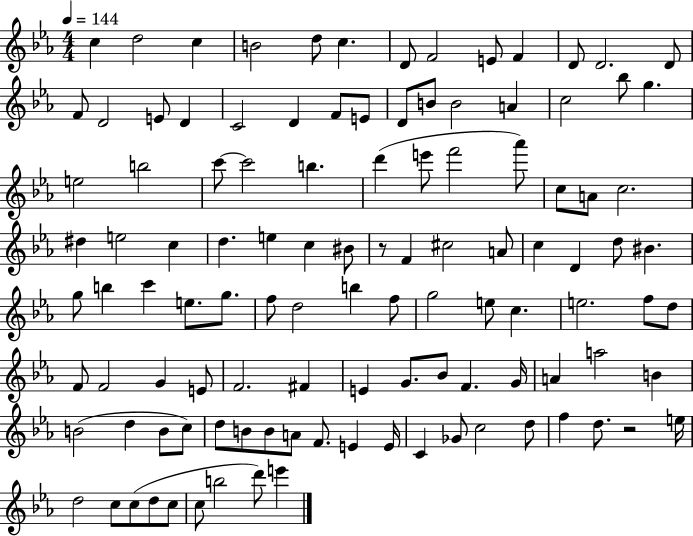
{
  \clef treble
  \numericTimeSignature
  \time 4/4
  \key ees \major
  \tempo 4 = 144
  c''4 d''2 c''4 | b'2 d''8 c''4. | d'8 f'2 e'8 f'4 | d'8 d'2. d'8 | \break f'8 d'2 e'8 d'4 | c'2 d'4 f'8 e'8 | d'8 b'8 b'2 a'4 | c''2 bes''8 g''4. | \break e''2 b''2 | c'''8~ c'''2 b''4. | d'''4( e'''8 f'''2 aes'''8) | c''8 a'8 c''2. | \break dis''4 e''2 c''4 | d''4. e''4 c''4 bis'8 | r8 f'4 cis''2 a'8 | c''4 d'4 d''8 bis'4. | \break g''8 b''4 c'''4 e''8. g''8. | f''8 d''2 b''4 f''8 | g''2 e''8 c''4. | e''2. f''8 d''8 | \break f'8 f'2 g'4 e'8 | f'2. fis'4 | e'4 g'8. bes'8 f'4. g'16 | a'4 a''2 b'4 | \break b'2( d''4 b'8 c''8) | d''8 b'8 b'8 a'8 f'8. e'4 e'16 | c'4 ges'8 c''2 d''8 | f''4 d''8. r2 e''16 | \break d''2 c''8 c''8( d''8 c''8 | c''8 b''2 d'''8) e'''4 | \bar "|."
}